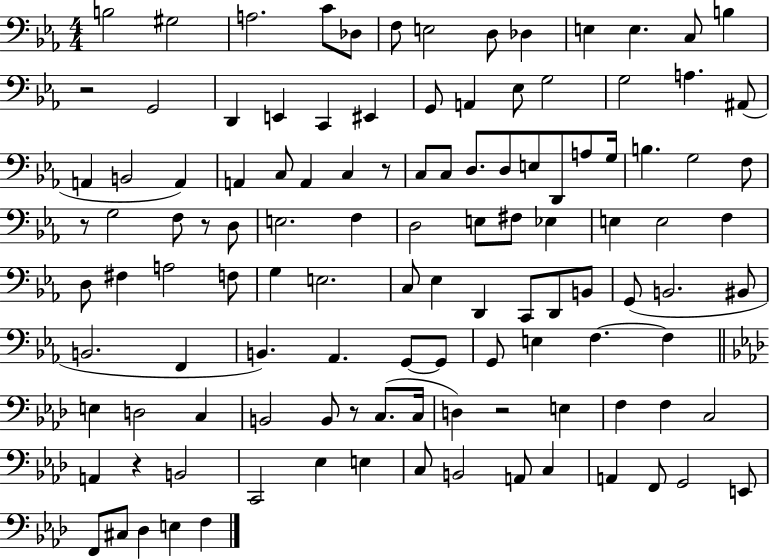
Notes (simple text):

B3/h G#3/h A3/h. C4/e Db3/e F3/e E3/h D3/e Db3/q E3/q E3/q. C3/e B3/q R/h G2/h D2/q E2/q C2/q E#2/q G2/e A2/q Eb3/e G3/h G3/h A3/q. A#2/e A2/q B2/h A2/q A2/q C3/e A2/q C3/q R/e C3/e C3/e D3/e. D3/e E3/e D2/e A3/e G3/s B3/q. G3/h F3/e R/e G3/h F3/e R/e D3/e E3/h. F3/q D3/h E3/e F#3/e Eb3/q E3/q E3/h F3/q D3/e F#3/q A3/h F3/e G3/q E3/h. C3/e Eb3/q D2/q C2/e D2/e B2/e G2/e B2/h. B#2/e B2/h. F2/q B2/q. Ab2/q. G2/e G2/e G2/e E3/q F3/q. F3/q E3/q D3/h C3/q B2/h B2/e R/e C3/e. C3/s D3/q R/h E3/q F3/q F3/q C3/h A2/q R/q B2/h C2/h Eb3/q E3/q C3/e B2/h A2/e C3/q A2/q F2/e G2/h E2/e F2/e C#3/e Db3/q E3/q F3/q